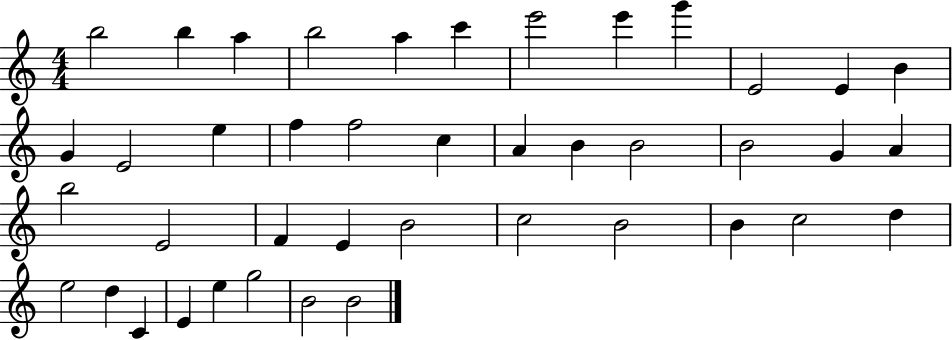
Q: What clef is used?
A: treble